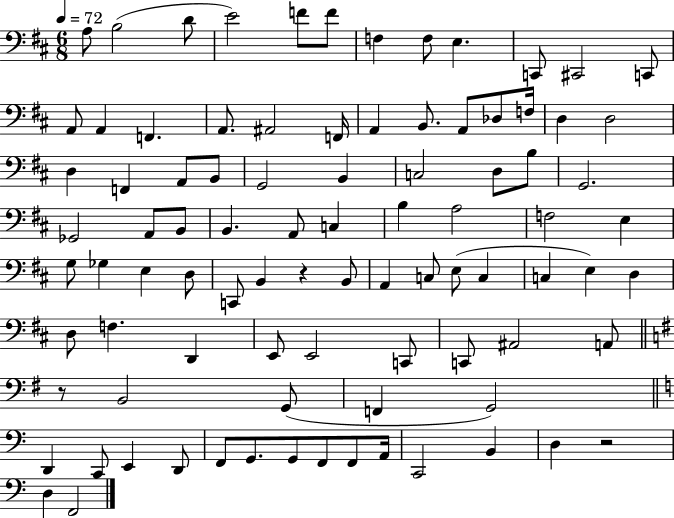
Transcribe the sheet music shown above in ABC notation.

X:1
T:
M:6/8
L:1/8
Q:1/4=72
K:D clef=bass
A, (B,4 D | E4) =F =F | =F,2 =F, E,3 | =C,, ^C,,4 =C,, |
A,, A,,2 =F,,3 | A,,3/2 ^A,,4 =F,,/2 | A,,2 B,,3/2 A,, _D, =F,/2 | D,2 D,4 |
D,2 =F,,2 A,, B,, | G,,4 B,,2 | =C,4 D, B, | G,,6 |
_G,,4 A,, B,, | B,,3 A,, =C,2 | B,2 A,4 | =F,4 E,2 |
G, _G,2 E,2 D, | =C,, B,,2 z2 B,, | A,,2 =C, (E, =C,2 | =C,2 E,2) D,2 |
D, =F,3 D,,2 | E,, E,,4 =C,, | =C,, ^A,,4 =A,, ||
K:G clef=bass
z B,,4 (G,, | =F,,2 G,,4) ||
K:C clef=bass
D,,2 C,, E,,2 D,, | F,, G,,3/2 G,, F,, F,, A,,/2 | C,,4 B,,2 | D,2 z4 |
D,2 F,,4 |]